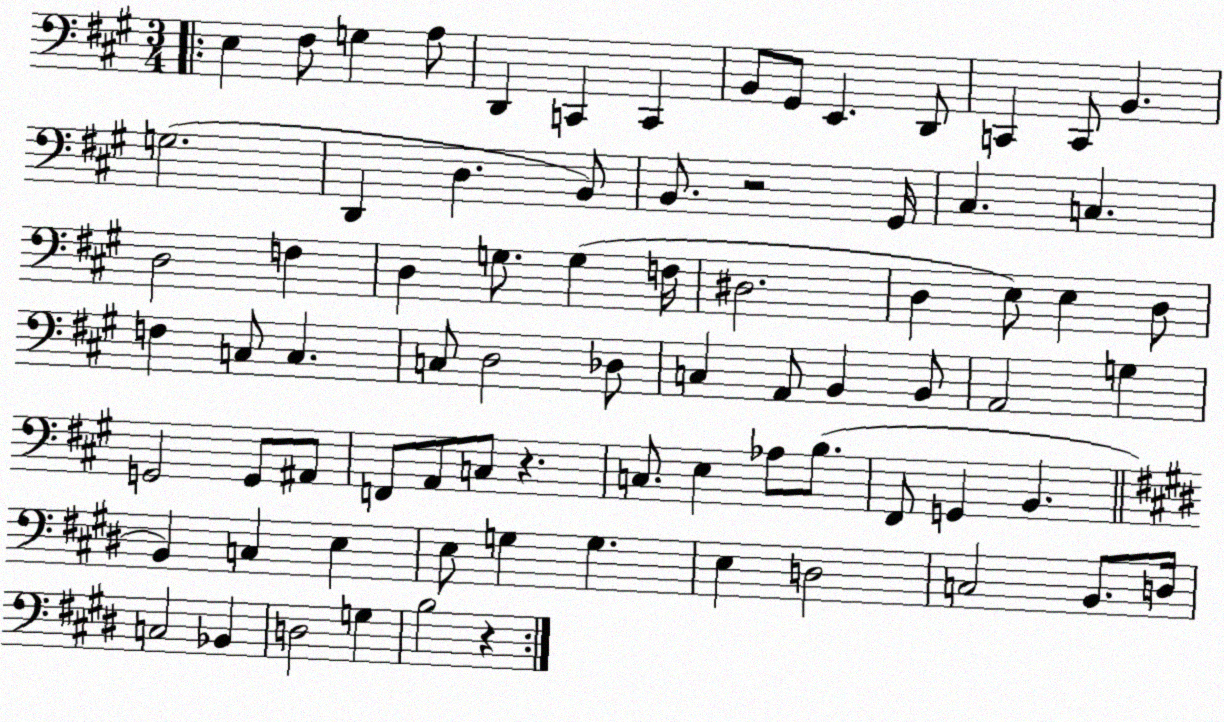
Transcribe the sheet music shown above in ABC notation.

X:1
T:
M:3/4
L:1/8
K:A clef=bass
|: E,2 F, =G,2 A, | D,,2 =C,,2 =C,,2 | B,, G,, E,,3 D,, | =C,,2 =C,, B,,3 |
(=G,6 | D,,2 D,3 B,,) | B,,3/2 z4 G,,/2 | C,3 =C,3 |
D,4 =F,2 | D,2 =G,3/2 (=G,2 =F,/2 | ^D,6 | D,2 E,) E,2 D, |
=F,2 =C, =C,3 | =C, D,4 _D, | =C,2 A,, B,,2 B,, | A,,4 =G,2 |
=G,,4 =G,, ^A,, | =F,, A,, =C, z3 | =C,3/2 E,2 _A, (B,3/2 | F,, =G,,2 B,,3 ||
K:E clef=bass
B,,2) =C,2 E,2 | E, =G,2 =G,3 | E,2 =D,4 | =C,4 B,,3/2 =D,/2 |
=C,4 _B,,2 | =D,4 =G,2 | B,4 z2 :|